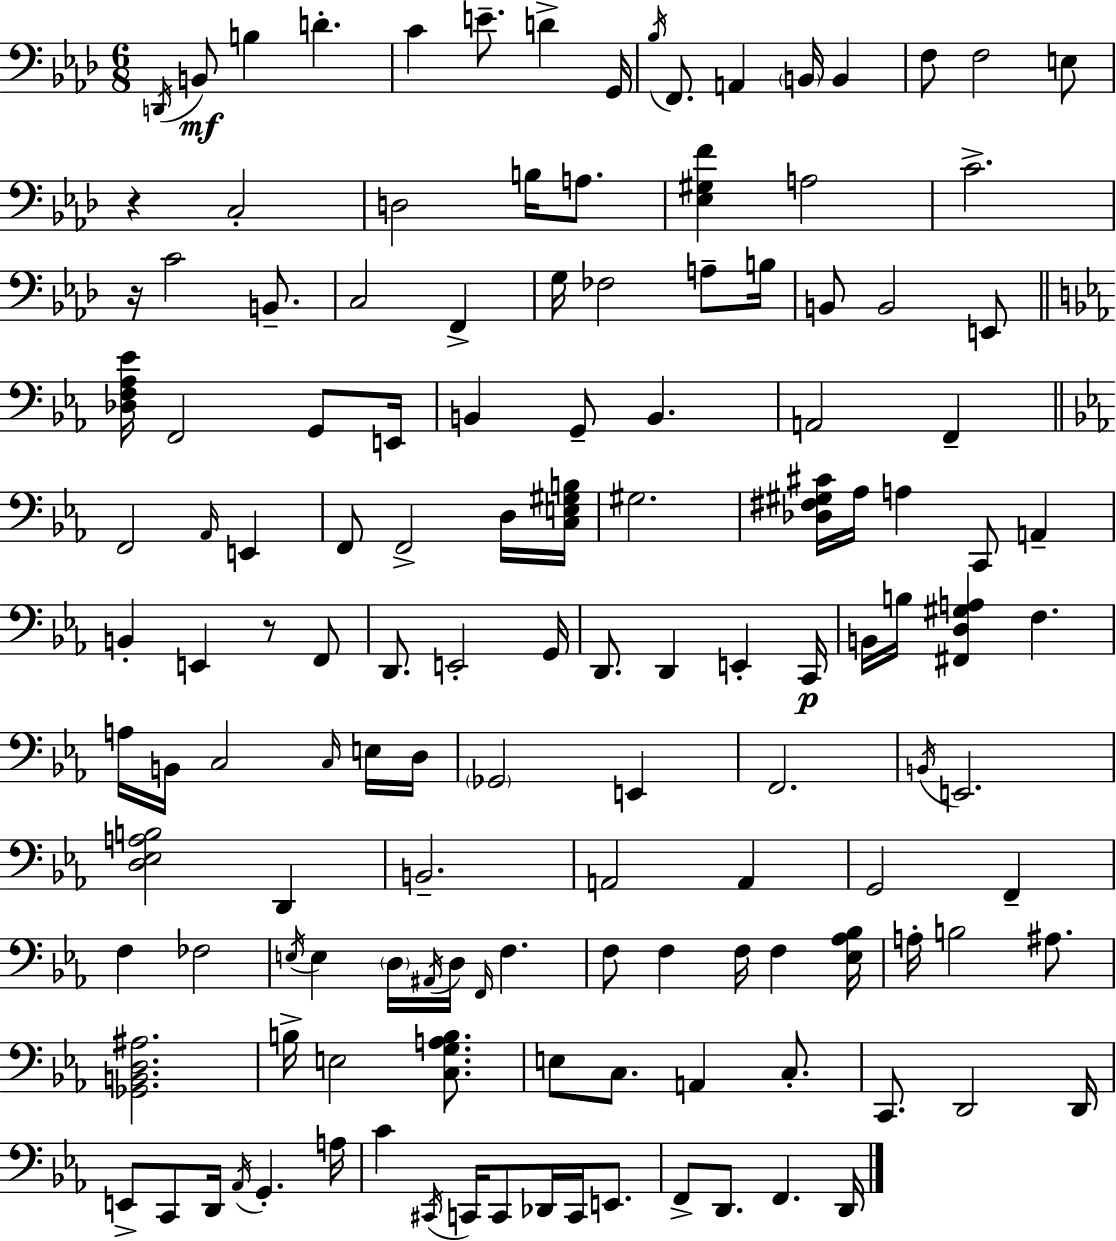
X:1
T:
M:6/8
L:1/8
K:Fm clef=bass
{/=D,,/2} !mf!=B,, =B,2 .=D3 | C2 !tenuto!=E3/2 !accent!=D2 G,,/2 | {/B,/2} F,,3/2 =A,,2 =B,,/2 =B,,2 | F, F,4 =E, |
z2 .C,4 | =D,4 =B,/2 =A,3/2 | [E,^G,F]2 =A,4 | !accent!C6 |
z/2 C4 !tenuto!=B,,3/2 | C,4 !accent!F,,2 | G,/2 _F,4 !tenuto!=A, =B,/2 | =B,, =B,,4 =E,, ||
K:Eb clef=bass
[_D,F,A,E]/2 F,,4 G,, =E,,/2 | =B,,2 !tenuto!G,, =B,,3 | =A,,4 !tenuto!F,,2 ||
K:Eb clef=bass
F,,4 {A,,/2} =E,,2 | F,, !accent!F,,4 D,/2 [C,=E,^G,=B,]/2 | ^G,6 | [_D,^F,^G,^C]/2 A,/2 =A,2 =C,, !tenuto!=A,,2 |
.=B,,2 =E,,2 z F,, | D,,3/2 .=E,,4 G,,/2 | D,,3/2 D,,2 .=E,,2 !p!C,,/2 | =B,,/2 =B,/2 [^F,,D,^G,=A,]2 =F,3 |
=A,/2 =B,,/2 C,4 {C,/2} =E,/2 D,/2 | _G,,4 =E,,2 | F,,6 | {/=B,,/2} =E,,6 |
[D,E,=A,=B,]4 D,,2 | !tenuto!=B,,6 | =A,,4 =A,,2 | G,,4 !tenuto!F,,2 |
F,2 _F,4 | {/=E,/2} =E,2 D,/2 {/^A,,/2} D,/2 {F,,/2} F,3 | F, F,2 F,/2 F,2 [E,A,B,]/2 | .=A,/2 =B,4 ^A,3/2 |
[_G,,=B,,D,^A,]6 | !accent!=B,/2 =E,4 [C,G,=A,=B,]3/2 | =E, C,3/2 =A,,2 .C,3/2 | C,,3/2 D,,4 D,,/2 |
!accent!=E,, C,, D,,/2 {/A,,/2} .G,,3 =A,/2 | C2 {/^C,,/2} =C,,/2 =C,, _D,,/2 =C,,/2 =E,,3/2 | !accent!F,, D,,3/2 F,,3 D,,/2 |]